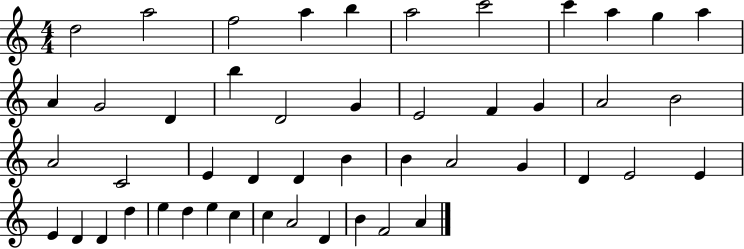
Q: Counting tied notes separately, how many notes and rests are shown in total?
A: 48